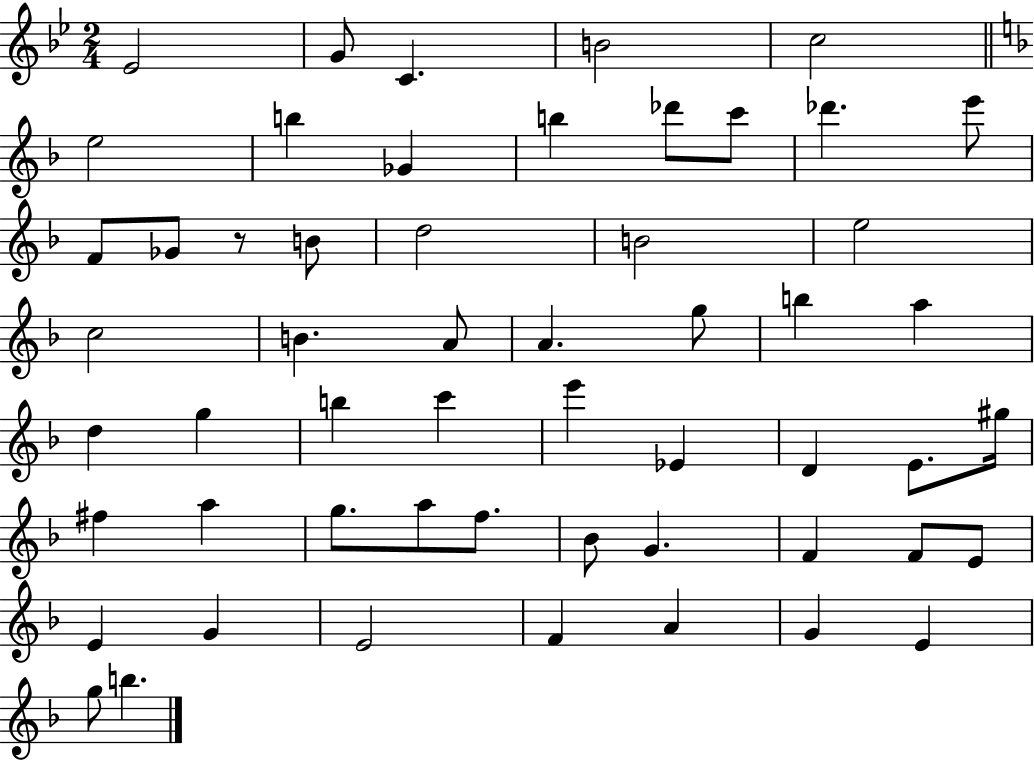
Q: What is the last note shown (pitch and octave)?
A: B5